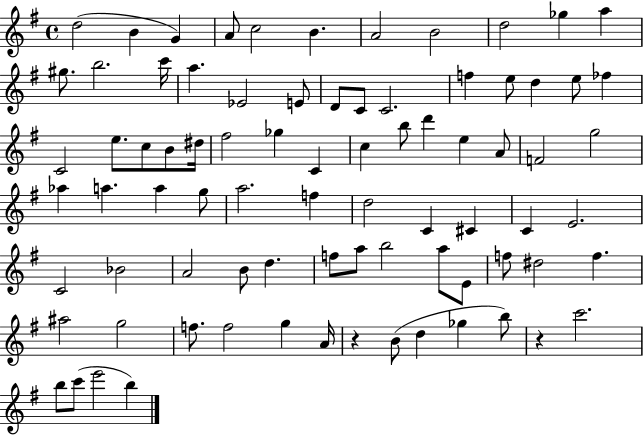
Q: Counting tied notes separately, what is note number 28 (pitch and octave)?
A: C5